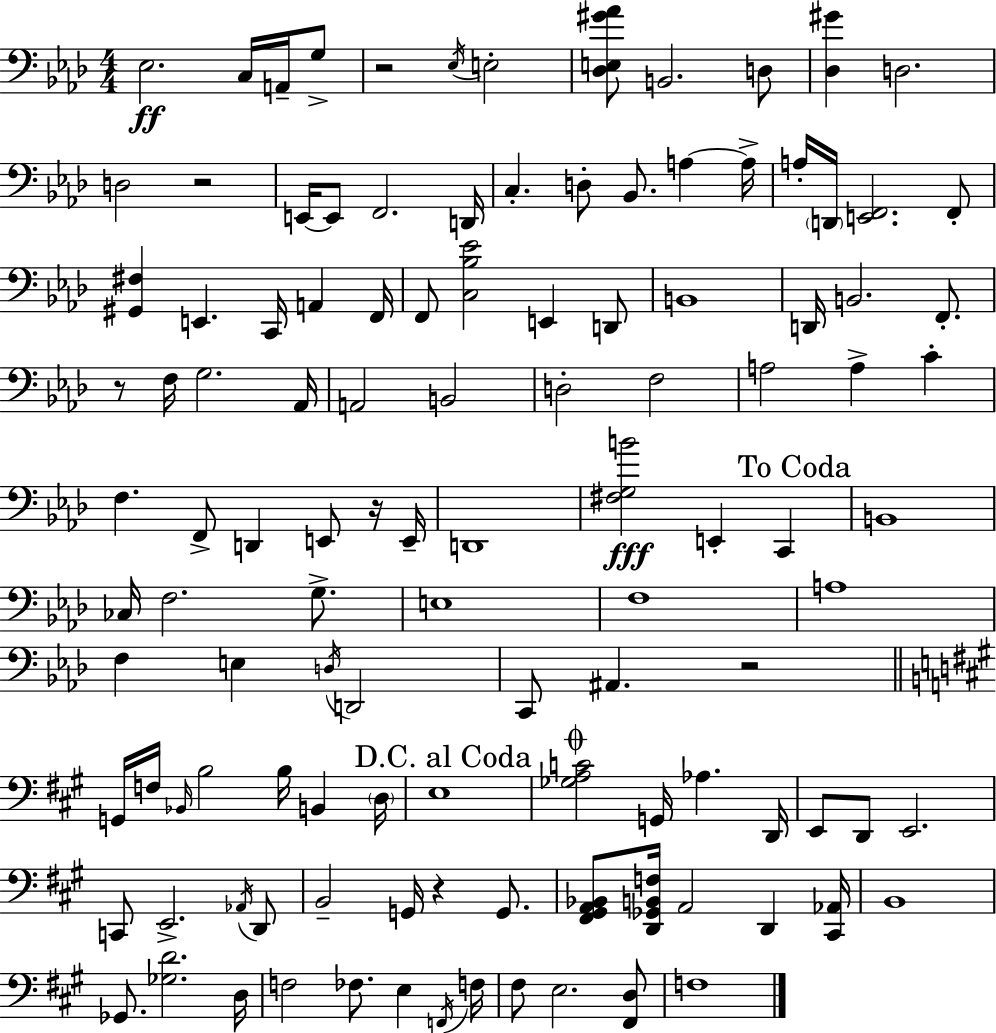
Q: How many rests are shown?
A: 6